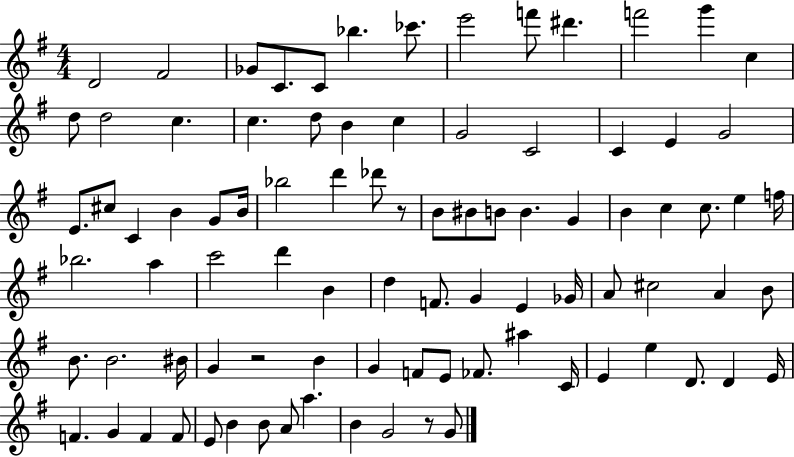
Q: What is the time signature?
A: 4/4